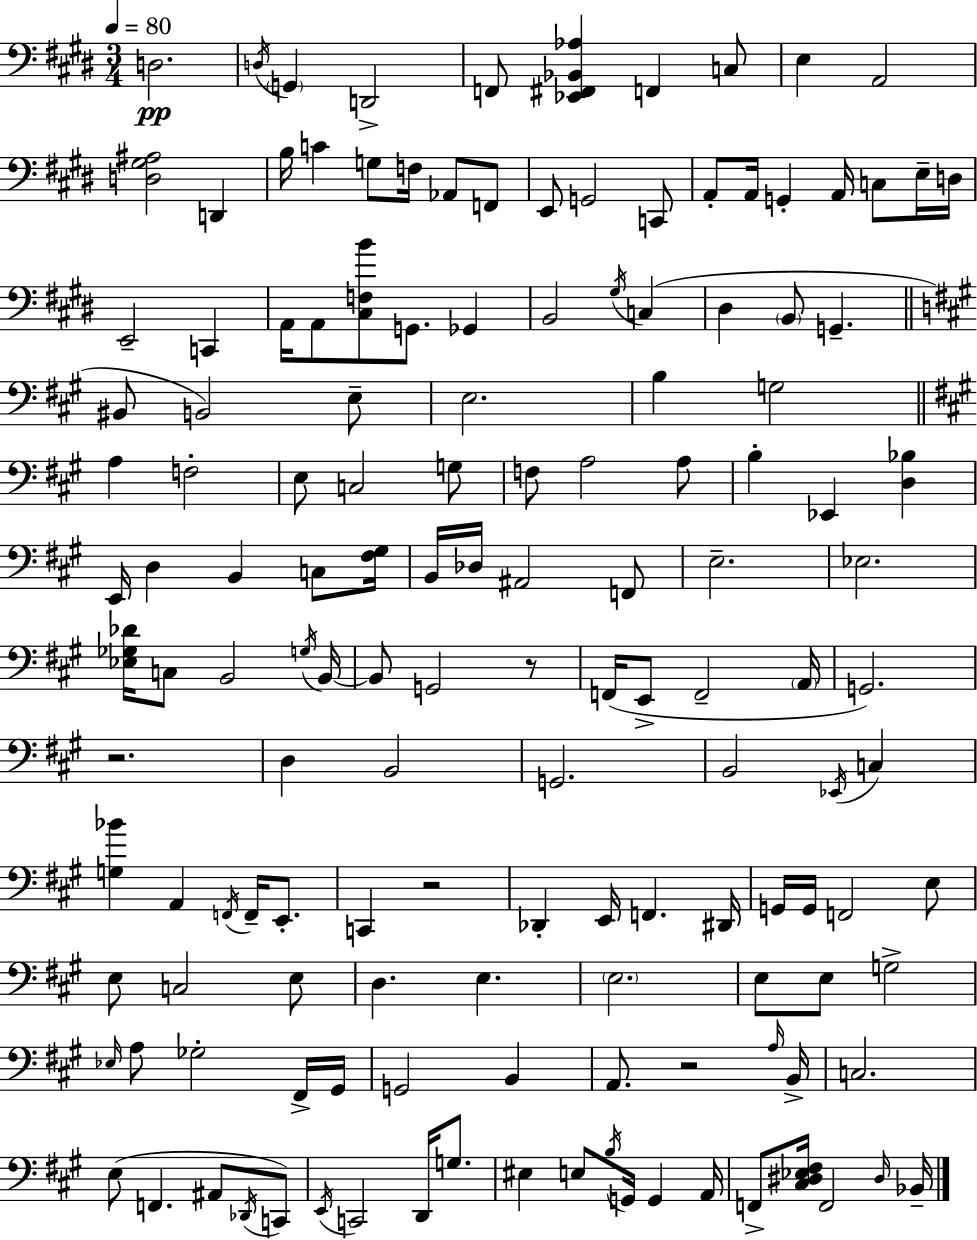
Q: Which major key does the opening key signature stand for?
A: E major